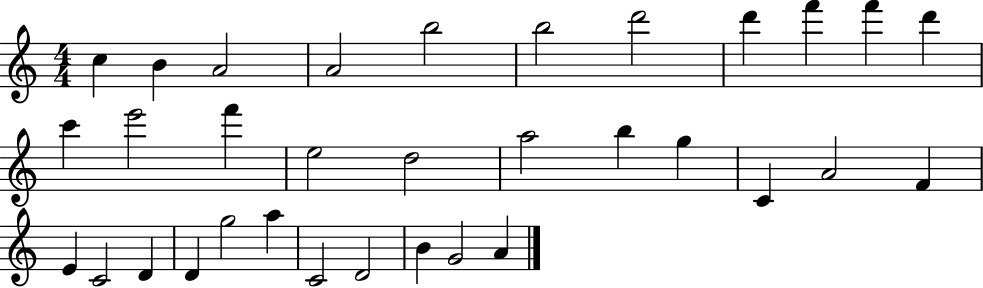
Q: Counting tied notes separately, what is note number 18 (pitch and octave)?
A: B5